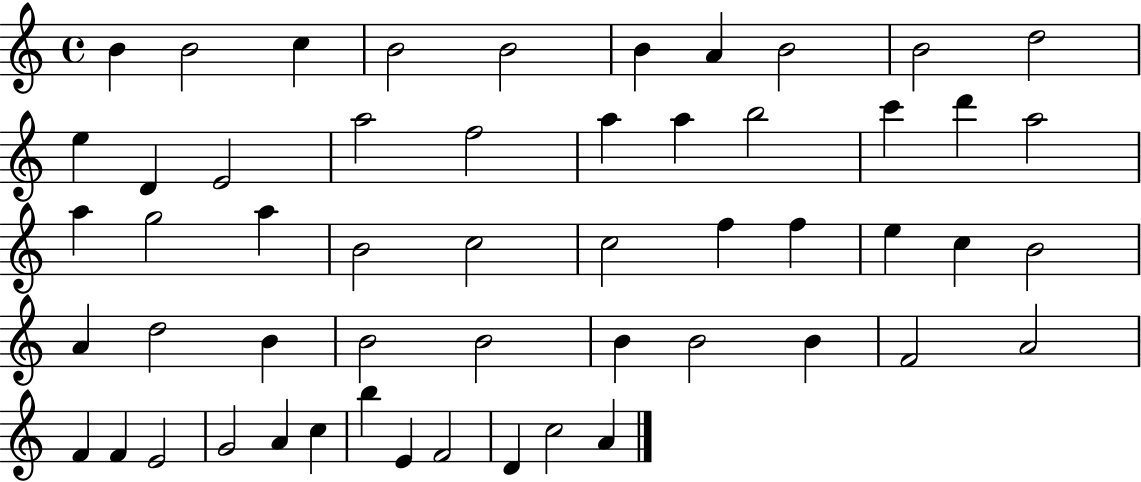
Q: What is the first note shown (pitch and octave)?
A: B4